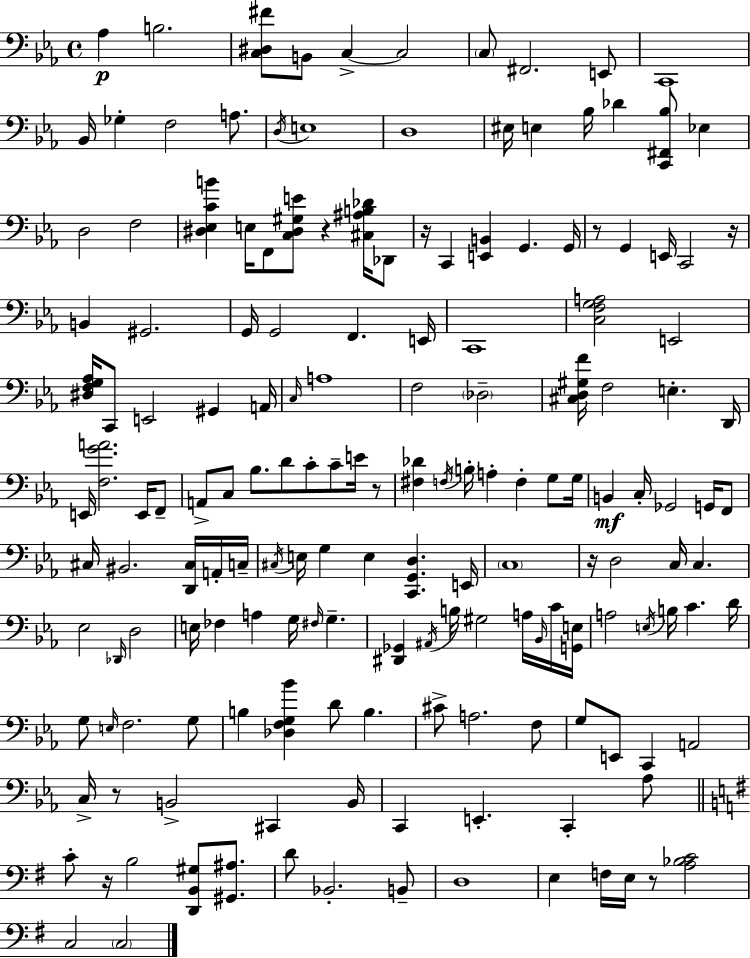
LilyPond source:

{
  \clef bass
  \time 4/4
  \defaultTimeSignature
  \key ees \major
  aes4\p b2. | <c dis fis'>8 b,8 c4->~ c2 | \parenthesize c8 fis,2. e,8 | c,1 | \break bes,16 ges4-. f2 a8. | \acciaccatura { d16 } e1 | d1 | eis16 e4 bes16 des'4 <c, fis, bes>8 ees4 | \break d2 f2 | <dis ees c' b'>4 e16 f,8 <c dis gis e'>8 r4 <cis ais b des'>16 des,8 | r16 c,4 <e, b,>4 g,4. g,16 | r8 g,4 e,16 c,2 r16 | \break b,4 gis,2. | g,16 g,2 f,4. e,16 | c,1 | <c f g a>2 e,2 | \break <dis f g aes>16 c,8 e,2 gis,4 a,16 | \grace { c16 } a1 | f2 \parenthesize des2-- | <cis d gis f'>16 f2 e4.-. d,16 | \break e,16 <f g' a'>2. e,16 f,8-- | a,8-> c8 bes8. d'8 c'8-. c'8-- e'16 r8 | <fis des'>4 \acciaccatura { f16 } \parenthesize b16-. a4-. f4-. g8 g16 | b,4\mf c16-. ges,2 g,16 f,8 | \break cis16 bis,2. <d, cis>16 a,16-. c16-- | \acciaccatura { cis16 } e16 g4 e4 <c, g, d>4. e,16 | \parenthesize c1 | r16 d2 c16 c4. | \break ees2 \grace { des,16 } d2 | e16 fes4 a4 g16 \grace { fis16 } g4.-- | <dis, ges,>4 \acciaccatura { ais,16 } b16 gis2 a16 \grace { bes,16 } c'16 <g, e>16 | a2 \acciaccatura { e16 } b16 c'4. d'16 | \break g8 \grace { e16 } f2. g8 | b4 <des f g bes'>4 d'8 b4. | cis'8-> a2. f8 | g8 e,8 c,4 a,2 | \break c16-> r8 b,2-> cis,4 b,16 | c,4 e,4.-. c,4-. aes8 | \bar "||" \break \key g \major c'8-. r16 b2 <d, b, gis>8 <gis, ais>8. | d'8 bes,2.-. b,8-- | d1 | e4 f16 e16 r8 <a bes c'>2 | \break c2 \parenthesize c2 | \bar "|."
}